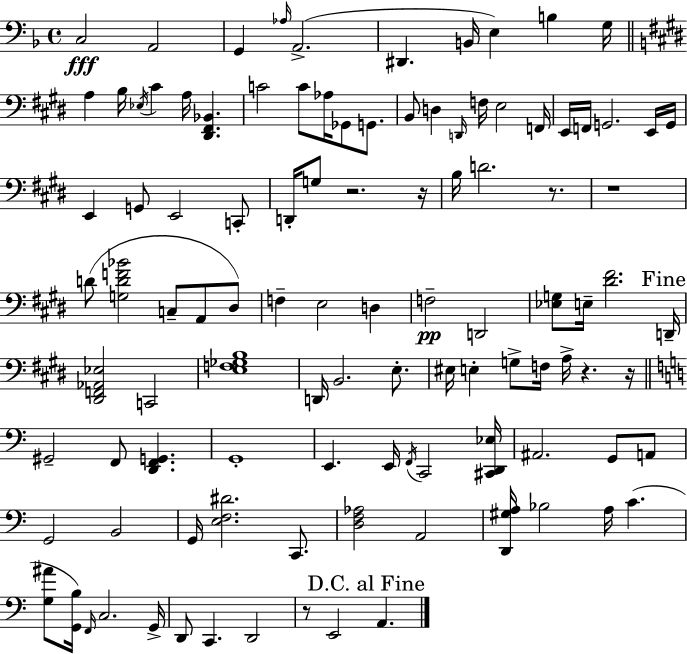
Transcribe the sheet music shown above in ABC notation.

X:1
T:
M:C
L:1/8
K:Dm clef=bass
!fff!C,4 A,,4 | G,,2 {_A,/2} (!accent!=A,,6 | ^D,,3 =B,,/2 E,2) =B,2 G,/2 ||
K:E clef=bass
A,2 B,/2 {/_E,/2} C2 A,/2 [D,,F,,_B,,]3 | =C4 =C _A,/2 _G,, =G,,3/2 | B,, =D,2 {=D,,/2} =F,/2 E,4 =F,,/2 | E,,/2 =F,,/2 =G,,6 E,,/2 =G,,/2 |
E,,2 =G,, E,,4 .=C,, | .=D,,/2 =G, z6 z/2 | B,/2 =D6 z3/2 | z8 |
(=D [=G,=D=F_B]4 !tenuto!=C, A,, ^D,) | !tenuto!=F,2 E,4 =D,2 | !pp!!tenuto!=F,4 =D,,4 | [_E,=G,] !tenuto!=E,/2 [DF]6 !tenuto!=D,,/2 "^Fine"|
[D,,=F,,_A,,_E,]4 =C,,4 | [E,=F,_G,B,]8 | =D,,/2 B,,6 .E,3/2 | ^E,/2 .=E,2 !accent!=G, =F,/2 !accent!A,/2 z3 z/2 ||
K:Am clef=bass
!tenuto!^G,,4 F,, [D,,F,,=G,,]3 | .G,,8 | E,,3 E,,/2 {/F,,/2} C,,4 [^C,,D,,_E,]/2 | ^A,,6 G,, =A,, |
G,,4 B,,4 | G,,/2 [E,F,^D]6 C,,3/2 | [D,F,_A,]4 =A,,4 | [D,,^G,A,]/2 _B,4 A,/2 (C3 |
[G,^A] [G,,B,]/2) {F,,/2} C,6 !accent!G,,/2 | D,, C,,3 D,,4 | z E,,4 A,,3 "^D.C. al Fine"|]